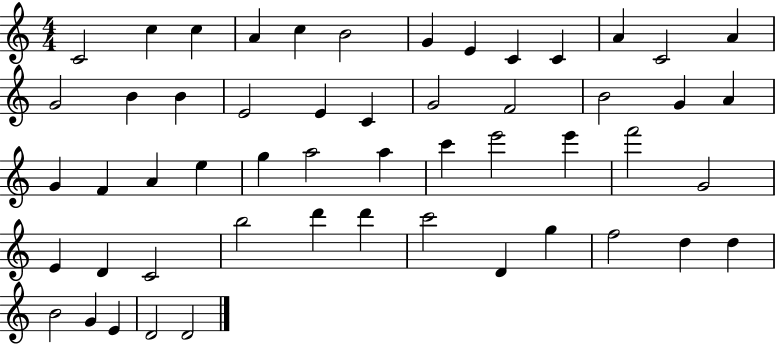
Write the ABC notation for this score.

X:1
T:
M:4/4
L:1/8
K:C
C4 c2 c2 | A2 c2 B4 | G2 E2 C2 C2 | A2 C4 A2 |
G4 B2 B2 | E4 E2 C2 | G4 F4 | B4 G2 A2 |
G2 F2 A2 e2 | g2 a4 a2 | c'2 e'4 e'2 | f'4 G4 |
E2 D2 C4 | b4 d'2 d'2 | c'4 D2 g2 | f4 d2 d2 |
B4 G2 E2 | D4 D4 |]